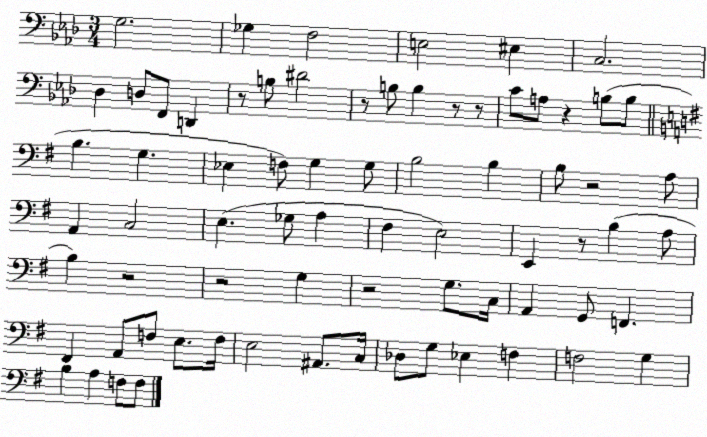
X:1
T:
M:3/4
L:1/8
K:Ab clef=bass
G,6 | _G,2 F,4 | =E,4 ^E,2 | C,6 |
D,2 =D, F,, =D,,2 | z =B, ^D4 | z =B, =B,2 z z | C =A, z2 (=B, =B, ||
K:Em clef=bass
B,3 G,3 | _E,2 =F,) G,2 G, | B,4 B,2 | B, z4 A, |
A,,2 C,4 | (E,3 _G, A,2 | F,2 E,4) | E,,2 z (B,2 A, |
B,2) z4 | z4 G,2 | z4 G,3/2 C,/2 | A,,2 G,, =F,,3 |
F,,2 A,, =F, E,3/2 =F,/2 | E,4 ^A,,3/2 C,/2 | _D, G, _E,2 =F,2 | =F,4 G,2 |
B,2 A,2 =F, =F, |]